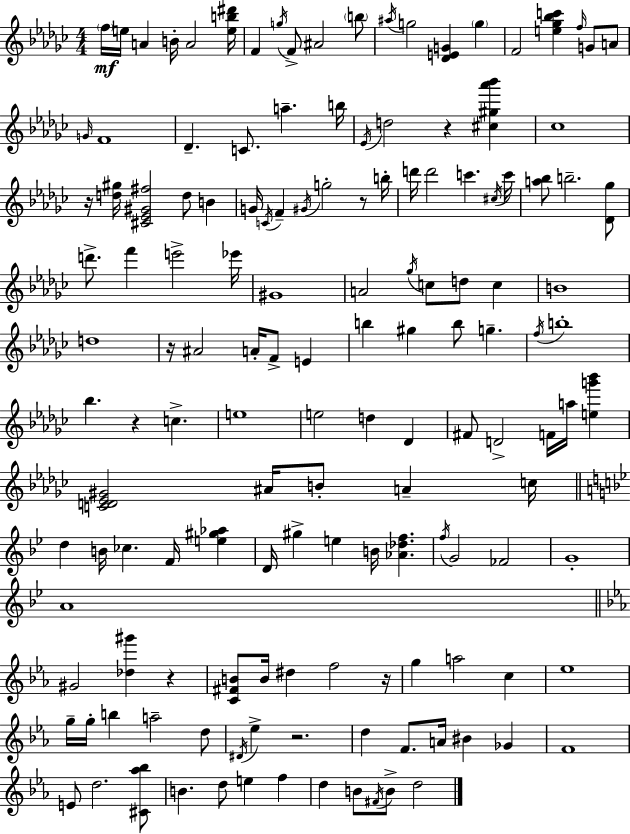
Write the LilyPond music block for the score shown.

{
  \clef treble
  \numericTimeSignature
  \time 4/4
  \key ees \minor
  \parenthesize f''16\mf e''16 a'4 b'16-. a'2 <e'' b'' dis'''>16 | f'4 \acciaccatura { g''16 } f'8-> ais'2 \parenthesize b''8 | \acciaccatura { ais''16 } g''2 <des' e' g'>4 \parenthesize g''4 | f'2 <e'' ges'' bes'' c'''>4 \grace { f''16 } g'8 a'8 | \break \grace { g'16 } f'1 | des'4.-- c'8. a''4.-- b''16 | \acciaccatura { ees'16 } d''2 r4 <cis'' gis'' aes''' bes'''>4 | ces''1 | \break r16 <d'' gis''>16 <cis' ees' gis' fis''>2 d''8 b'4 | g'16 \acciaccatura { c'16 } f'4-- \acciaccatura { gis'16 } g''2-. r8 b''16-. | d'''16 d'''2 c'''4. \acciaccatura { cis''16 } c'''16 | <a'' bes''>8 b''2.-- <des' ges''>8 | \break d'''8.-> f'''4 e'''2-> ees'''16 | gis'1 | a'2 \acciaccatura { ges''16 } c''8 d''8 c''4 | b'1 | \break d''1 | r16 ais'2 a'16-. f'8-> e'4 | b''4 gis''4 b''8 g''4.-- | \acciaccatura { f''16 } b''1-. | \break bes''4. r4 c''4.-> | e''1 | e''2 d''4 des'4 | fis'8 d'2-> f'16 a''16 <e'' g''' bes'''>4 | \break <c' d' ees' gis'>2 ais'16 b'8-. a'4-- c''16 | \bar "||" \break \key bes \major d''4 b'16 ces''4. f'16 <e'' gis'' aes''>4 | d'16 gis''4-> e''4 b'16 <aes' des'' f''>4. | \acciaccatura { f''16 } g'2 fes'2 | g'1-. | \break a'1 | \bar "||" \break \key c \minor gis'2 <des'' gis'''>4 r4 | <c' fis' b'>8 b'16 dis''4 f''2 r16 | g''4 a''2 c''4 | ees''1 | \break g''16-- g''16-. b''4 a''2-- d''8 | \acciaccatura { dis'16 } ees''4-> r2. | d''4 f'8. a'16 bis'4 ges'4 | f'1 | \break e'8 d''2. <cis' aes'' bes''>8 | b'4. d''8 e''4 f''4 | d''4 b'8 \acciaccatura { fis'16 } b'8-> d''2 | \bar "|."
}